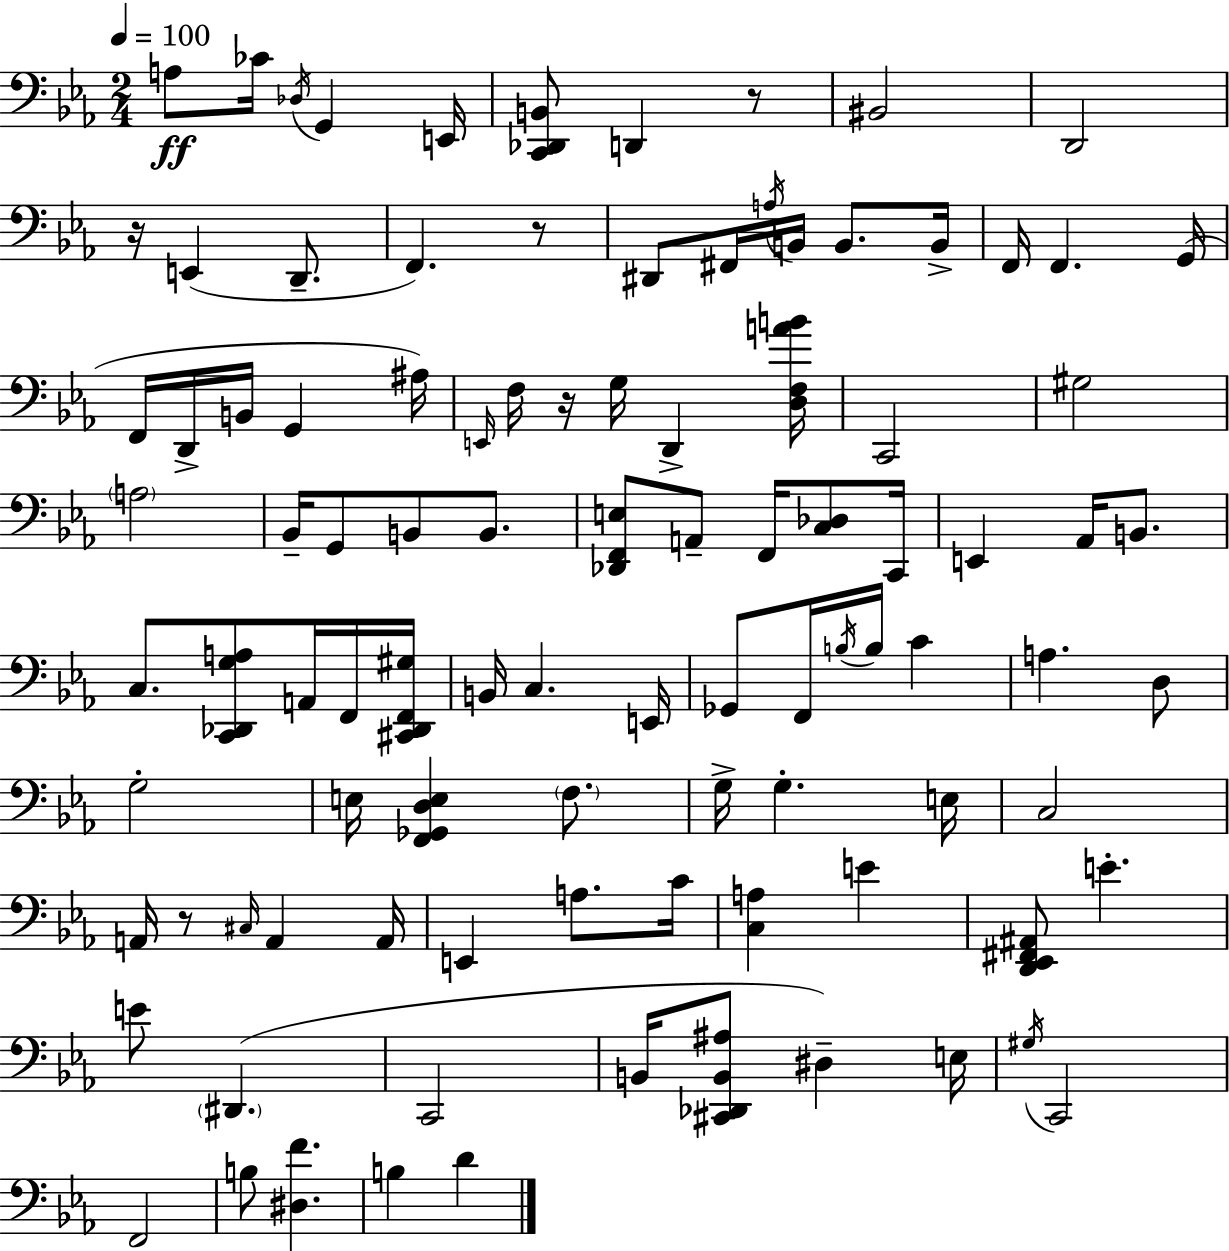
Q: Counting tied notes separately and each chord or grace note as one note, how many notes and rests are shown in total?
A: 99